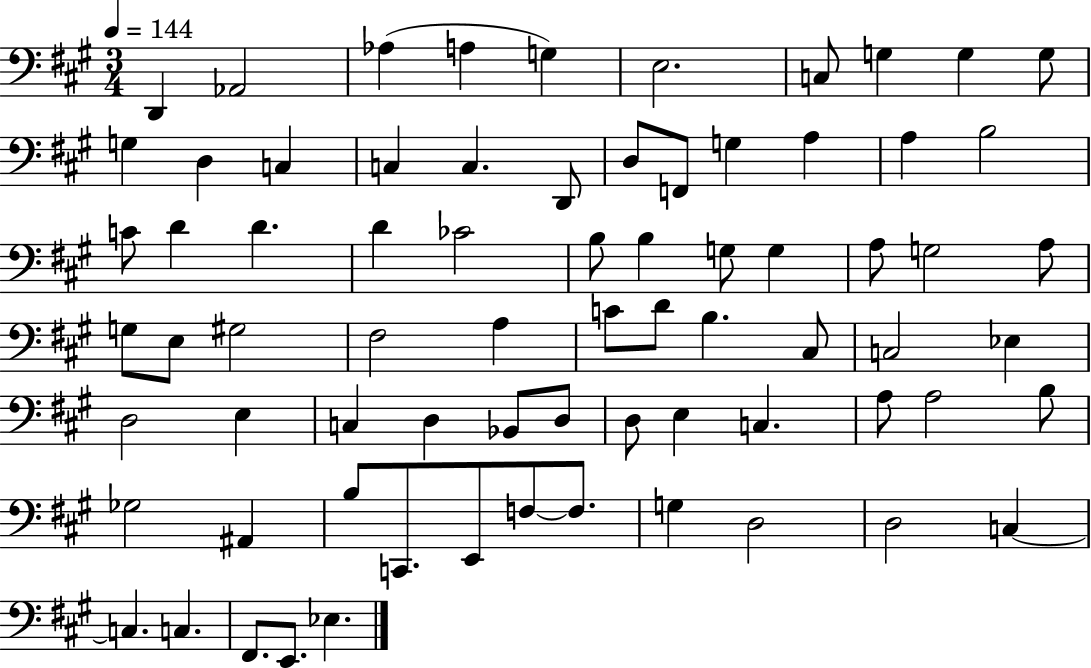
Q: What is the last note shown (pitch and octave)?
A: Eb3